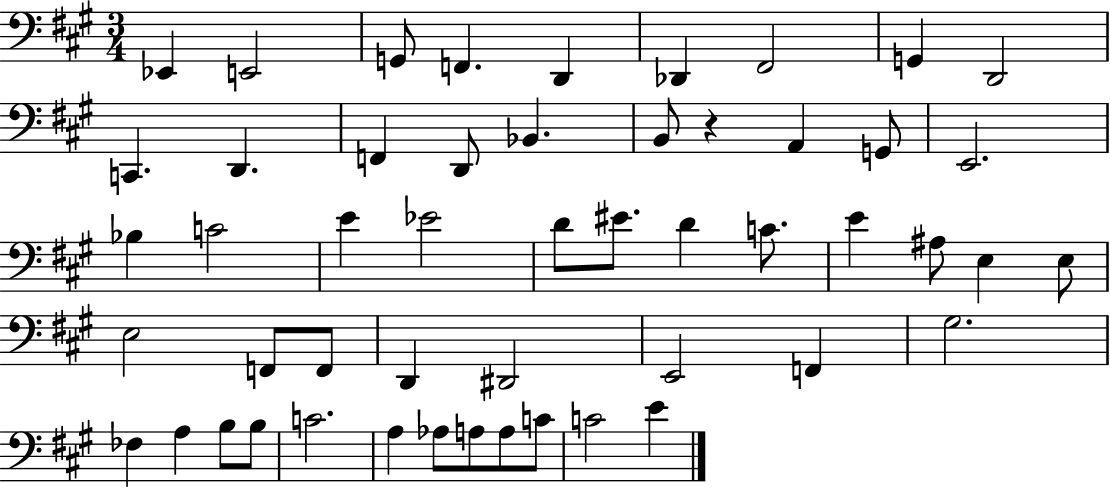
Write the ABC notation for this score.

X:1
T:
M:3/4
L:1/8
K:A clef=bass
_E,,2 =E,,4 | =G,, =F,,3 D,,2 | _D,,2 F,,4 | =G,,2 D,,4 |
=C,,3 D,,3 | =F,,2 D,, _B,,3 | B,, z2 A,,2 =G,, | E,,6 |
_B,2 =C4 | E2 _E4 | D ^E3/2 D2 =C3/2 | E2 ^A, E,2 E, |
E,4 =F,, =F,, | D,,2 ^D,,4 | E,,4 =F,,2 | G,6 |
_F,2 A,2 B, B, | =C6 | A,2 _A, =A, =A, =C | =C4 E2 |]